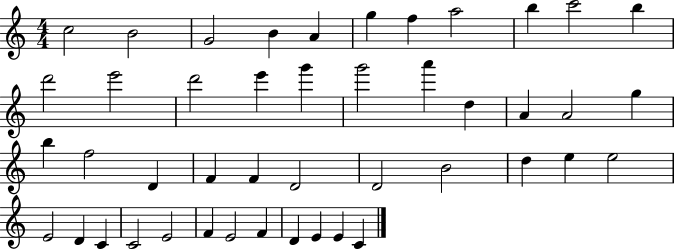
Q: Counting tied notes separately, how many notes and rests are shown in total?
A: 45